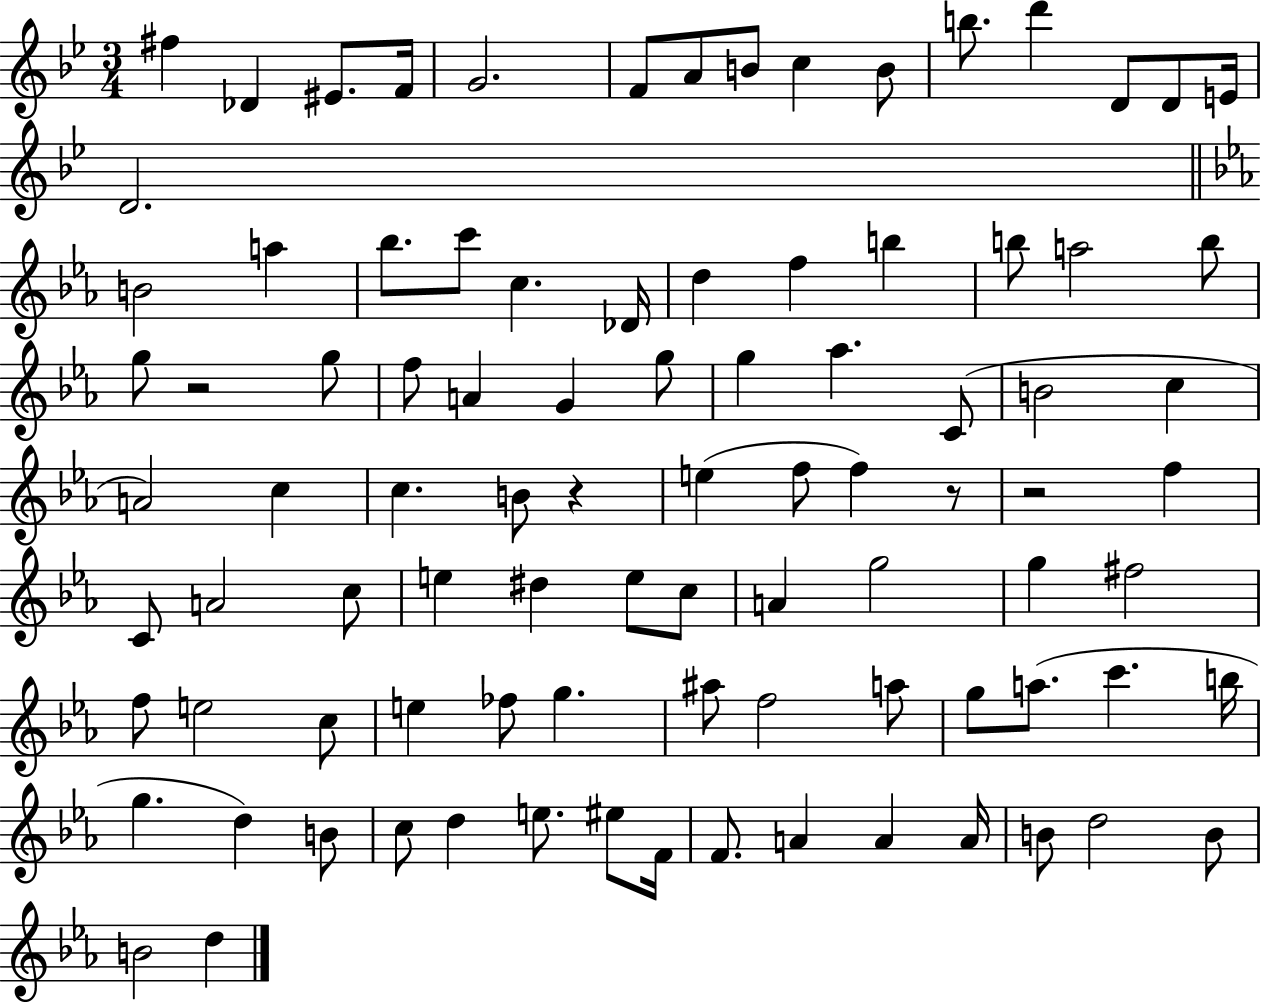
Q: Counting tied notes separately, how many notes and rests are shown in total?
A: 92